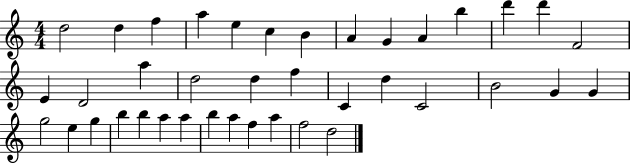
{
  \clef treble
  \numericTimeSignature
  \time 4/4
  \key c \major
  d''2 d''4 f''4 | a''4 e''4 c''4 b'4 | a'4 g'4 a'4 b''4 | d'''4 d'''4 f'2 | \break e'4 d'2 a''4 | d''2 d''4 f''4 | c'4 d''4 c'2 | b'2 g'4 g'4 | \break g''2 e''4 g''4 | b''4 b''4 a''4 a''4 | b''4 a''4 f''4 a''4 | f''2 d''2 | \break \bar "|."
}